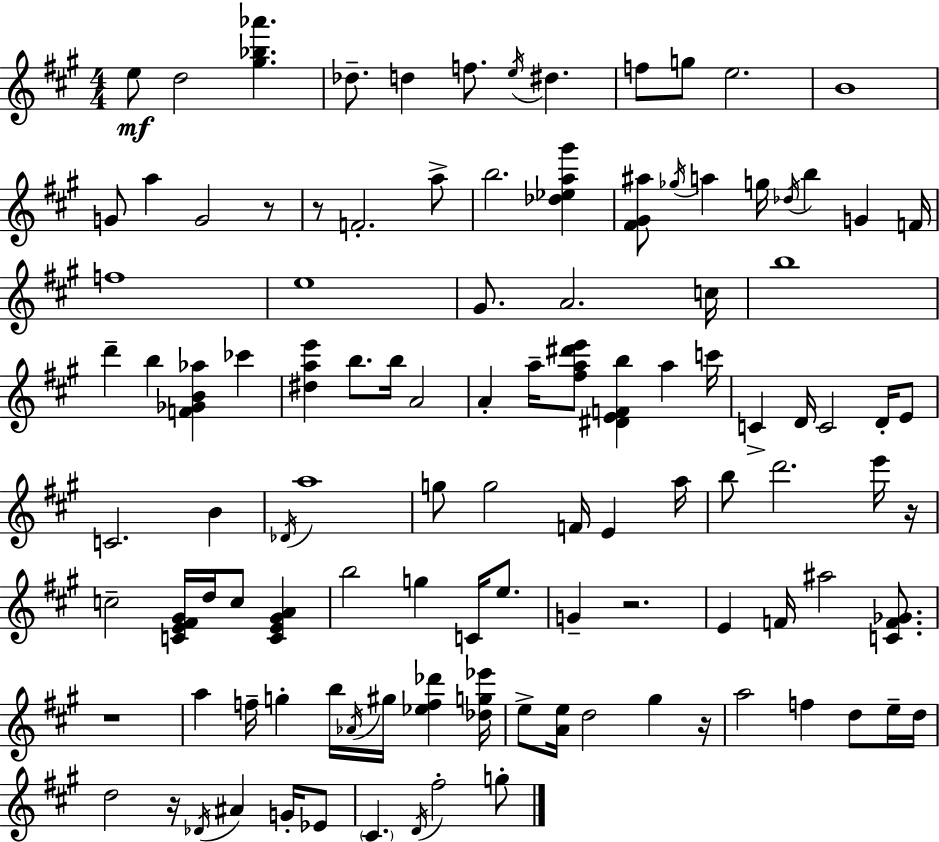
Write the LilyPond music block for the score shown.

{
  \clef treble
  \numericTimeSignature
  \time 4/4
  \key a \major
  e''8\mf d''2 <gis'' bes'' aes'''>4. | des''8.-- d''4 f''8. \acciaccatura { e''16 } dis''4. | f''8 g''8 e''2. | b'1 | \break g'8 a''4 g'2 r8 | r8 f'2.-. a''8-> | b''2. <des'' ees'' a'' gis'''>4 | <fis' gis' ais''>8 \acciaccatura { ges''16 } a''4 g''16 \acciaccatura { des''16 } b''4 g'4 f'16 | \break f''1 | e''1 | gis'8. a'2. c''16 | b''1 | \break d'''4-- b''4 <f' ges' b' aes''>4 ces'''4 | <dis'' a'' e'''>4 b''8. b''16 a'2 | a'4-. a''16-- <fis'' a'' dis''' e'''>8 <dis' e' f' b''>4 a''4 c'''16 | c'4-> d'16 c'2 d'16-. e'8 | \break c'2. b'4 | \acciaccatura { des'16 } a''1 | g''8 g''2 f'16 e'4 a''16 | b''8 d'''2. e'''16 r16 | \break c''2-- <c' e' fis' gis'>16 d''16 c''8 <c' e' gis' a'>4 | b''2 g''4 c'16 e''8. | g'4-- r2. | e'4 f'16 ais''2 <c' f' ges'>8. | \break r1 | a''4 f''16-- g''4-. b''16 \acciaccatura { aes'16 } gis''16 <ees'' f'' des'''>4 <des'' g'' ees'''>16 | e''8-> <a' e''>16 d''2 gis''4 r16 | a''2 f''4 d''8 e''16-- d''16 | \break d''2 r16 \acciaccatura { des'16 } ais'4 g'16-. ees'8 | \parenthesize cis'4. \acciaccatura { d'16 } fis''2-. g''8-. | \bar "|."
}